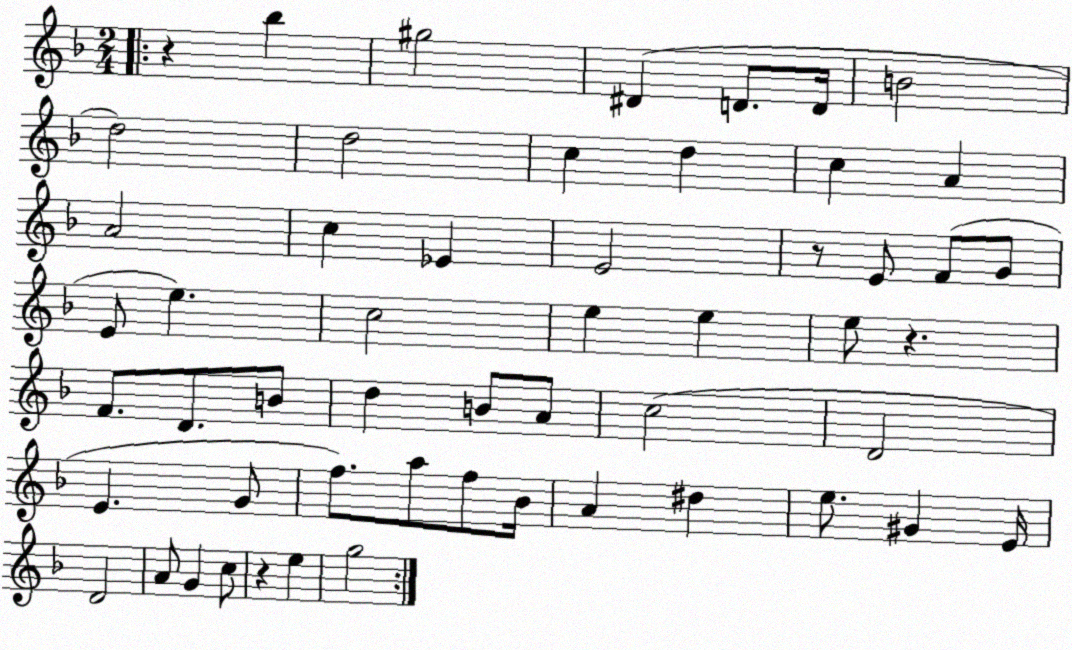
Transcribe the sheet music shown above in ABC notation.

X:1
T:
M:2/4
L:1/8
K:F
|: z2 b2 | ^g4 | (^D2 =D3/2 =D/2 | =B4 |
d4) | d4 | c2 d2 | c2 A2 |
A4 | c2 _E2 | E4 | z E (F G |
E e3) | c4 | e2 e2 | e z3 |
F3/2 D3/2 =B | d2 =B A | (c4 | D4 |
E3 G | f3/2) a f B/2 | A2 ^d2 | e3/2 ^G2 E/2 |
D4 | A G2 c | z2 e2 | g4 :|